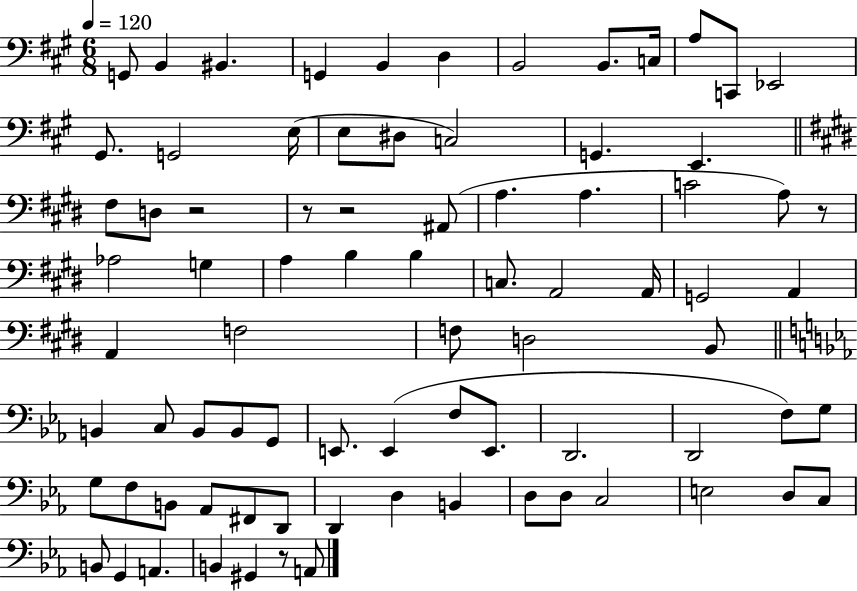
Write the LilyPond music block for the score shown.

{
  \clef bass
  \numericTimeSignature
  \time 6/8
  \key a \major
  \tempo 4 = 120
  g,8 b,4 bis,4. | g,4 b,4 d4 | b,2 b,8. c16 | a8 c,8 ees,2 | \break gis,8. g,2 e16( | e8 dis8 c2) | g,4. e,4. | \bar "||" \break \key e \major fis8 d8 r2 | r8 r2 ais,8( | a4. a4. | c'2 a8) r8 | \break aes2 g4 | a4 b4 b4 | c8. a,2 a,16 | g,2 a,4 | \break a,4 f2 | f8 d2 b,8 | \bar "||" \break \key ees \major b,4 c8 b,8 b,8 g,8 | e,8. e,4( f8 e,8. | d,2. | d,2 f8) g8 | \break g8 f8 b,8 aes,8 fis,8 d,8 | d,4 d4 b,4 | d8 d8 c2 | e2 d8 c8 | \break b,8 g,4 a,4. | b,4 gis,4 r8 a,8 | \bar "|."
}